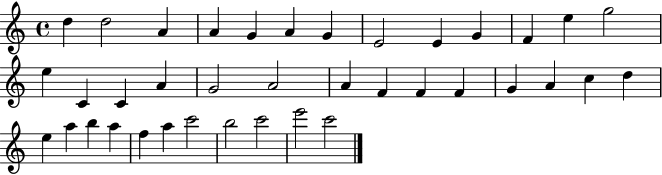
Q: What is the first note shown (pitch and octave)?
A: D5